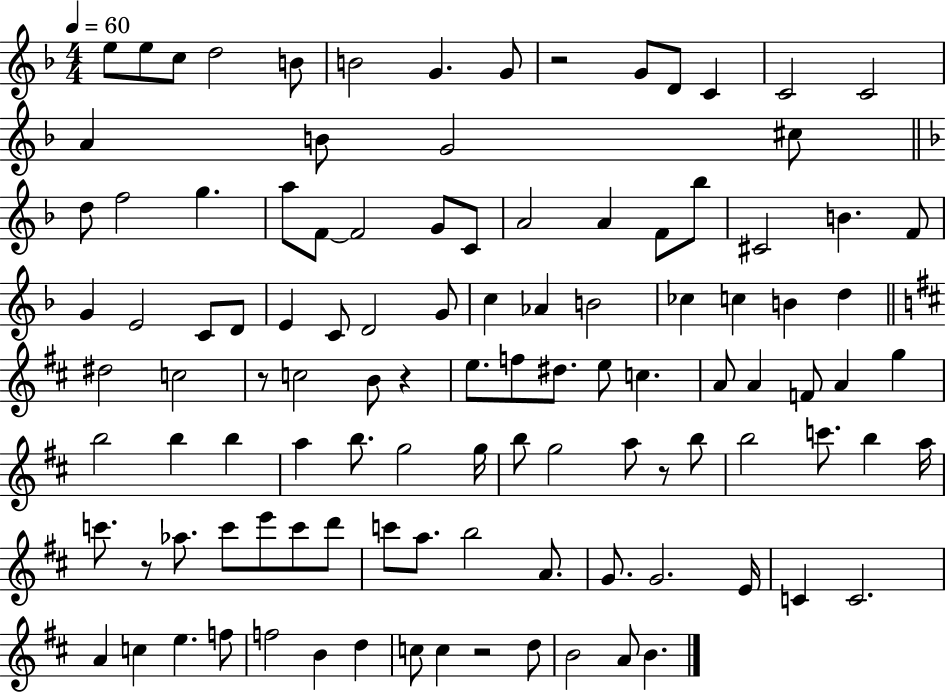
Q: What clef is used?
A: treble